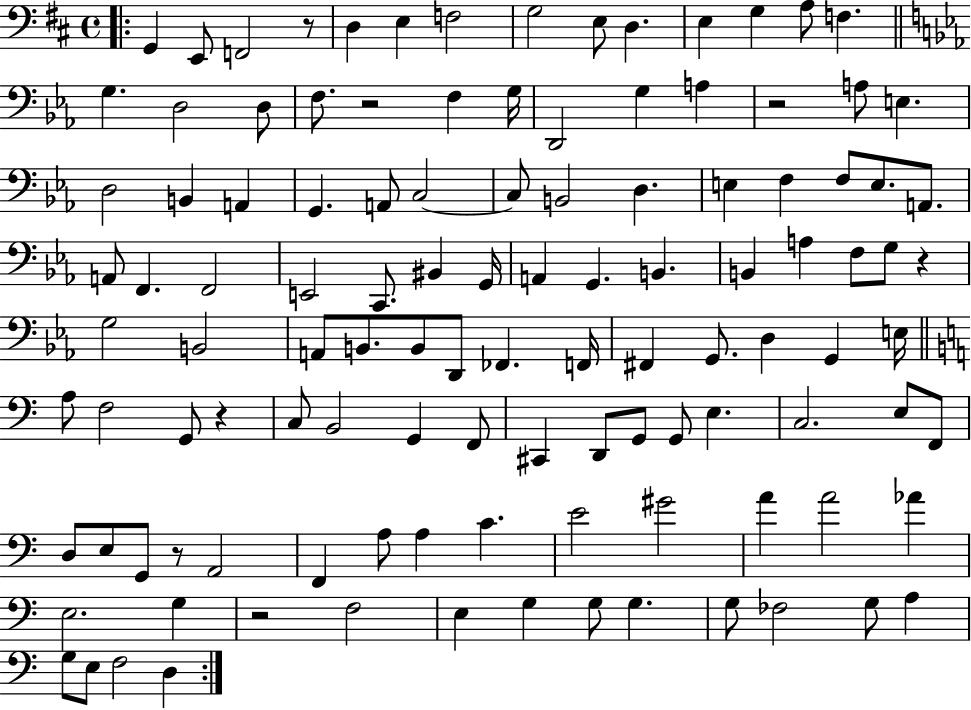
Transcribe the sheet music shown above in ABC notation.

X:1
T:
M:C
L:1/8
K:D clef=bass
|: G,,2 E,, =F,,4 z | D,2 E,2 =F,4 | G,4 E, D,3 | E,2 G,2 A, =F,3 ||
K:Eb clef=bass
G,3 D,4 D, | F,3/2 z4 F,2 G,/2 | D,,4 G,2 =A,2 | z4 =A, =E,3 |
D,4 =B,,2 =A,,2 | G,,3 =A,, C,4- | C, =B,,4 D,3 | =E,2 F,2 F, =E,3/2 =A,,3/2 |
=A,, F,,3 F,,4 | =E,,4 C,,3/2 ^B,,2 G,,/2 | =A,,2 G,,3 =B,,3 | =B,,2 =A,2 F, G, z2 |
G,4 =B,,4 | =A,, =B,,3/2 =B,, D,, _F,,3 =F,,/2 | ^F,,2 G,,3/2 D,2 G,,2 =E,/2 ||
K:C clef=bass
A, F,4 G,, z2 | C, B,,4 G,,2 F,, | ^C,,2 D,, G,, G,, E,3 | C,6 E, F,, |
D, E, G,, z A,,4 | F,,2 A, A,2 C3 | E4 ^G4 | A2 A4 _A2 |
E,6 G,2 | z4 F,4 | E,2 G,2 G, G,3 | G, _F,4 G, A,2 |
G, E, F,4 D,2 :|